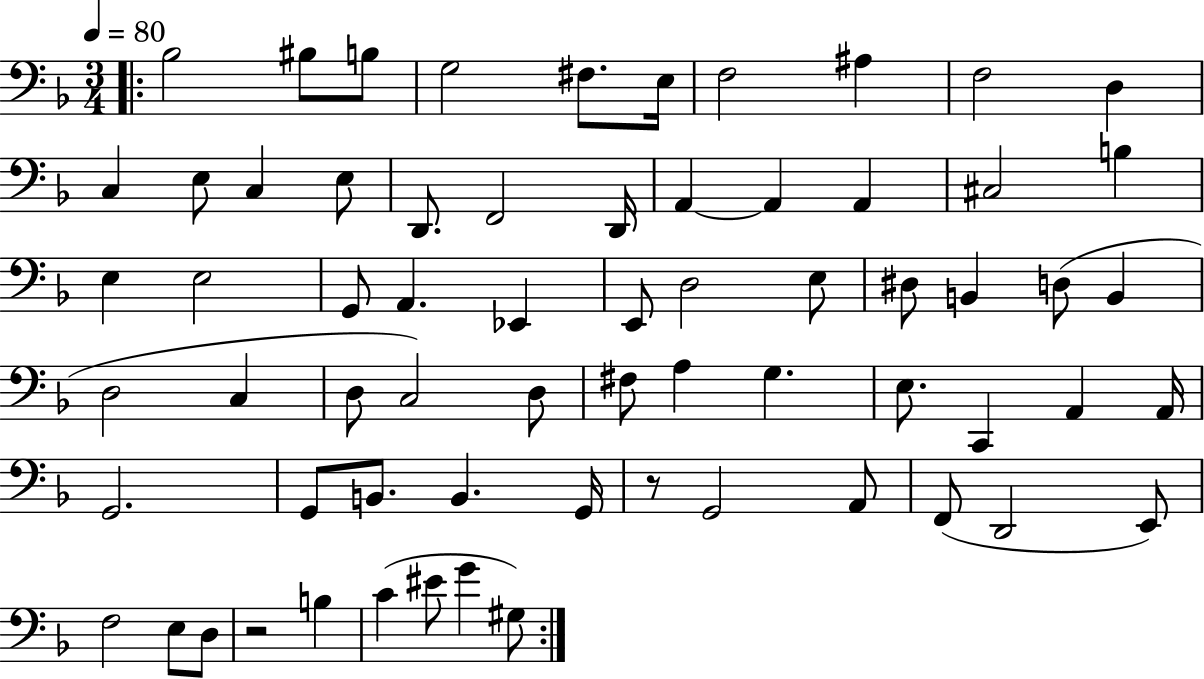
{
  \clef bass
  \numericTimeSignature
  \time 3/4
  \key f \major
  \tempo 4 = 80
  \repeat volta 2 { \bar ".|:" bes2 bis8 b8 | g2 fis8. e16 | f2 ais4 | f2 d4 | \break c4 e8 c4 e8 | d,8. f,2 d,16 | a,4~ a,4 a,4 | cis2 b4 | \break e4 e2 | g,8 a,4. ees,4 | e,8 d2 e8 | dis8 b,4 d8( b,4 | \break d2 c4 | d8 c2) d8 | fis8 a4 g4. | e8. c,4 a,4 a,16 | \break g,2. | g,8 b,8. b,4. g,16 | r8 g,2 a,8 | f,8( d,2 e,8) | \break f2 e8 d8 | r2 b4 | c'4( eis'8 g'4 gis8) | }
}